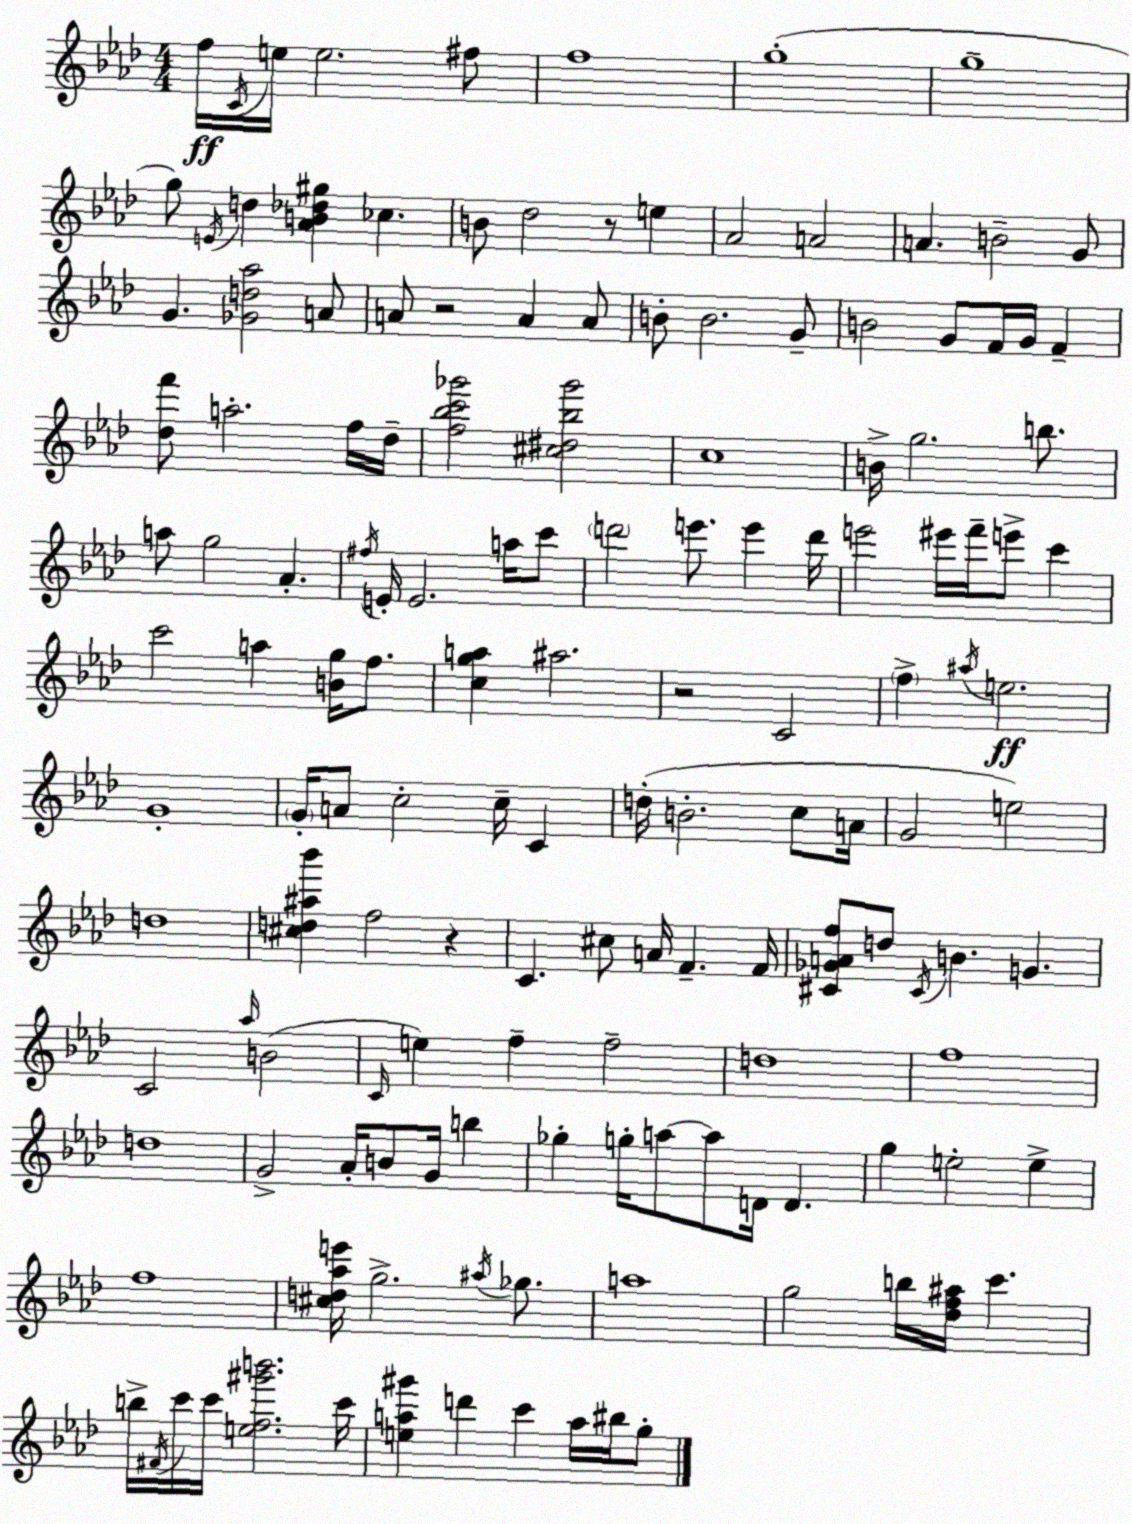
X:1
T:
M:4/4
L:1/8
K:Fm
!ff!f/2 {/C/2} =e/2 =e6 ^f | f8 | (.g8 | !tenuto!g8 |
g) {/=E/2} =d2 [A=B_d^g]2 _c3 | =B d4 z =e2 | A4 =A4 | =A3 !tenuto!=B4 G |
G3 [_G=da]4 =A | =A z4 =A2 =A | .=B =B6 !tenuto!G | =B4 G F/2 G/2 !tenuto!F2 |
[df'] .=a6 f/2 !tenuto!d/2 | [fbc'_g']4 [^c^db_g']4 | c8 | !accent!=B/2 g6 =b3/2 |
=a g4 ._A3 | {/^f/2} .=E/2 =E6 =a/2 c' | =d'4 =e'3/2 =e'2 =d'/2 | =e'4 ^e'/2 !tenuto!f'/2 !accent!=e' c'2 |
c'4 =a2 [=Bg]/2 f3/2 | [cg=a]2 ^a6 | z4 C4 | !accent!f2 {/^a/2} !ff!=e6 |
.G8 | .G/2 =A .c4 !tenuto!c/2 C2 | (.=d/2 .=B6 c =A/2 | G4 =e4) |
=d8 | [^c=d^ab']2 f4 z2 | C3 ^c =A/2 !tenuto!F3 F/2 | [^C_G=Af] =d {/^C/2} =B3 =G3 |
C4 {a/2} (=B4 | {C/2} =e2) !tenuto!f2 !tenuto!f4 | =d8 | f8 |
=d8 | !accent!G4 .A/2 =B G/2 =b2 | ._g2 .=g/2 =a- =a =D/2 =D3 | g2 .=e4 !accent!=e2 |
f8 | [^c=da=e']/2 !accent!g6 {/^a/2} _g3/2 | =a8 | g4 =b/2 [df^a]/2 c'3 |
!accent!=b/2 {/^F/2} c'/2 c'/2 [=e=f^g'=b']6 c'/2 | [=e=a^g']2 =d'2 c'2 =a/2 ^b/2 .=g |]